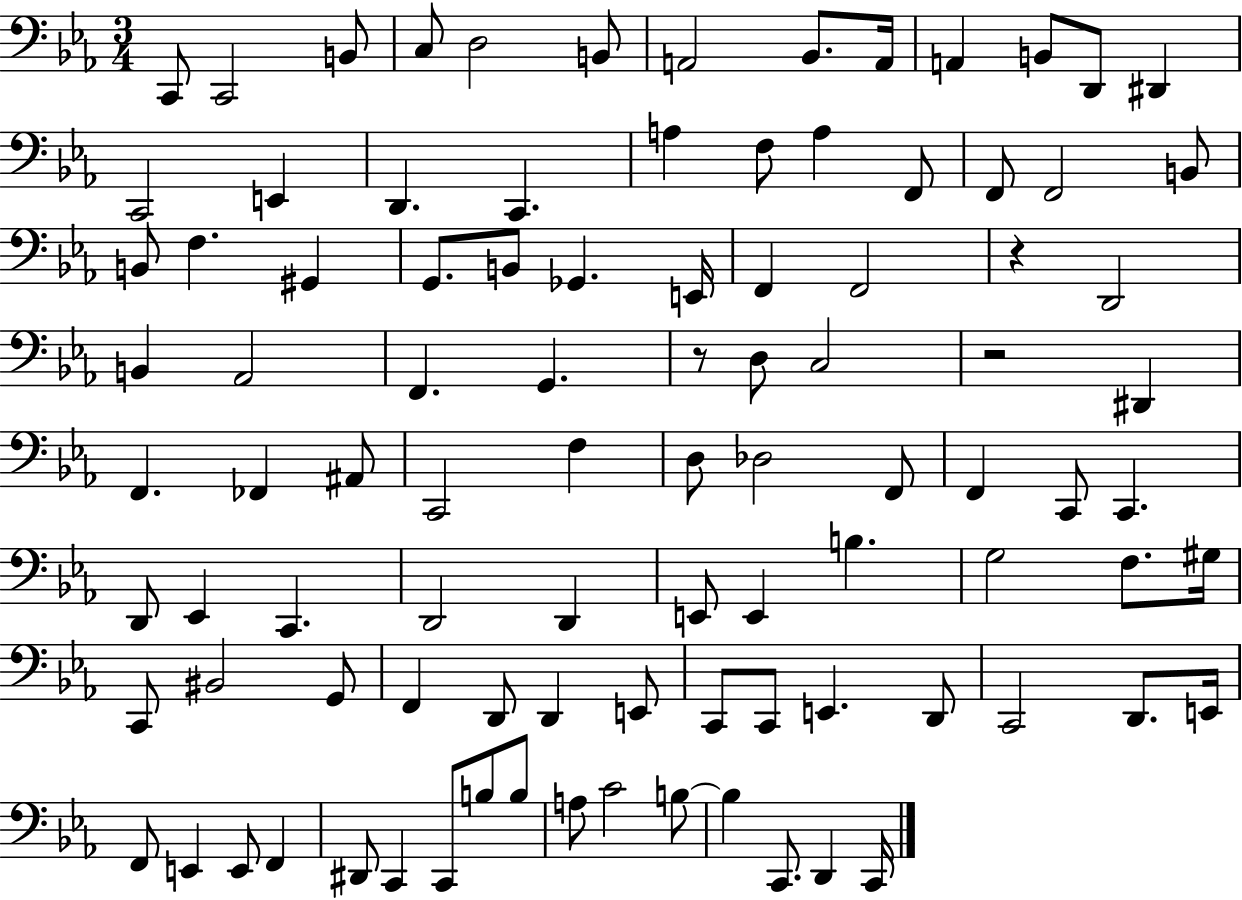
C2/e C2/h B2/e C3/e D3/h B2/e A2/h Bb2/e. A2/s A2/q B2/e D2/e D#2/q C2/h E2/q D2/q. C2/q. A3/q F3/e A3/q F2/e F2/e F2/h B2/e B2/e F3/q. G#2/q G2/e. B2/e Gb2/q. E2/s F2/q F2/h R/q D2/h B2/q Ab2/h F2/q. G2/q. R/e D3/e C3/h R/h D#2/q F2/q. Fb2/q A#2/e C2/h F3/q D3/e Db3/h F2/e F2/q C2/e C2/q. D2/e Eb2/q C2/q. D2/h D2/q E2/e E2/q B3/q. G3/h F3/e. G#3/s C2/e B#2/h G2/e F2/q D2/e D2/q E2/e C2/e C2/e E2/q. D2/e C2/h D2/e. E2/s F2/e E2/q E2/e F2/q D#2/e C2/q C2/e B3/e B3/e A3/e C4/h B3/e B3/q C2/e. D2/q C2/s